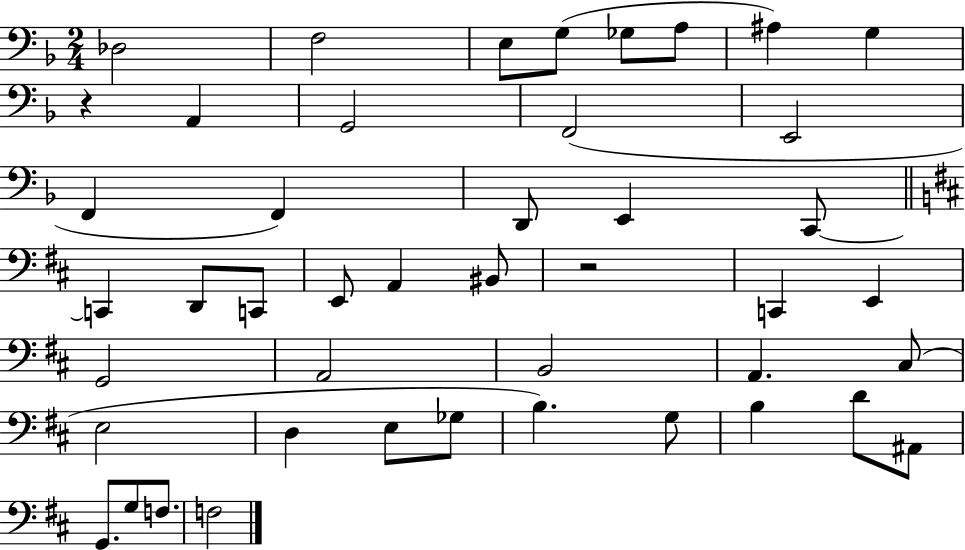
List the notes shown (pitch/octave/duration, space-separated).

Db3/h F3/h E3/e G3/e Gb3/e A3/e A#3/q G3/q R/q A2/q G2/h F2/h E2/h F2/q F2/q D2/e E2/q C2/e C2/q D2/e C2/e E2/e A2/q B#2/e R/h C2/q E2/q G2/h A2/h B2/h A2/q. C#3/e E3/h D3/q E3/e Gb3/e B3/q. G3/e B3/q D4/e A#2/e G2/e. G3/e F3/e. F3/h